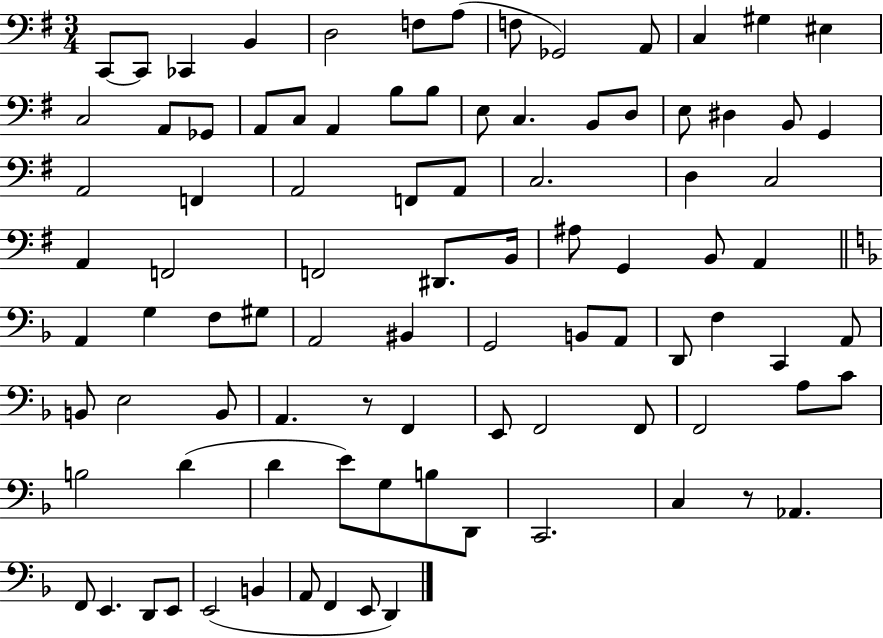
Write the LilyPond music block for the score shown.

{
  \clef bass
  \numericTimeSignature
  \time 3/4
  \key g \major
  c,8~ c,8 ces,4 b,4 | d2 f8 a8( | f8 ges,2) a,8 | c4 gis4 eis4 | \break c2 a,8 ges,8 | a,8 c8 a,4 b8 b8 | e8 c4. b,8 d8 | e8 dis4 b,8 g,4 | \break a,2 f,4 | a,2 f,8 a,8 | c2. | d4 c2 | \break a,4 f,2 | f,2 dis,8. b,16 | ais8 g,4 b,8 a,4 | \bar "||" \break \key f \major a,4 g4 f8 gis8 | a,2 bis,4 | g,2 b,8 a,8 | d,8 f4 c,4 a,8 | \break b,8 e2 b,8 | a,4. r8 f,4 | e,8 f,2 f,8 | f,2 a8 c'8 | \break b2 d'4( | d'4 e'8) g8 b8 d,8 | c,2. | c4 r8 aes,4. | \break f,8 e,4. d,8 e,8 | e,2( b,4 | a,8 f,4 e,8 d,4) | \bar "|."
}